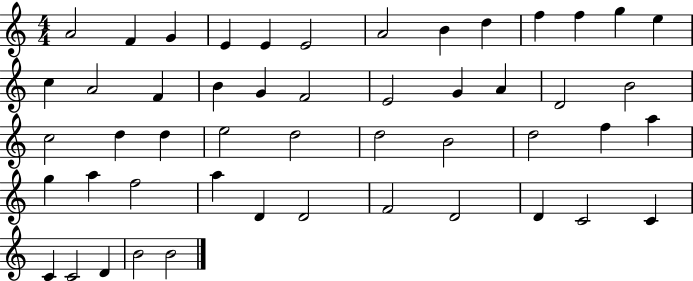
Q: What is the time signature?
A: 4/4